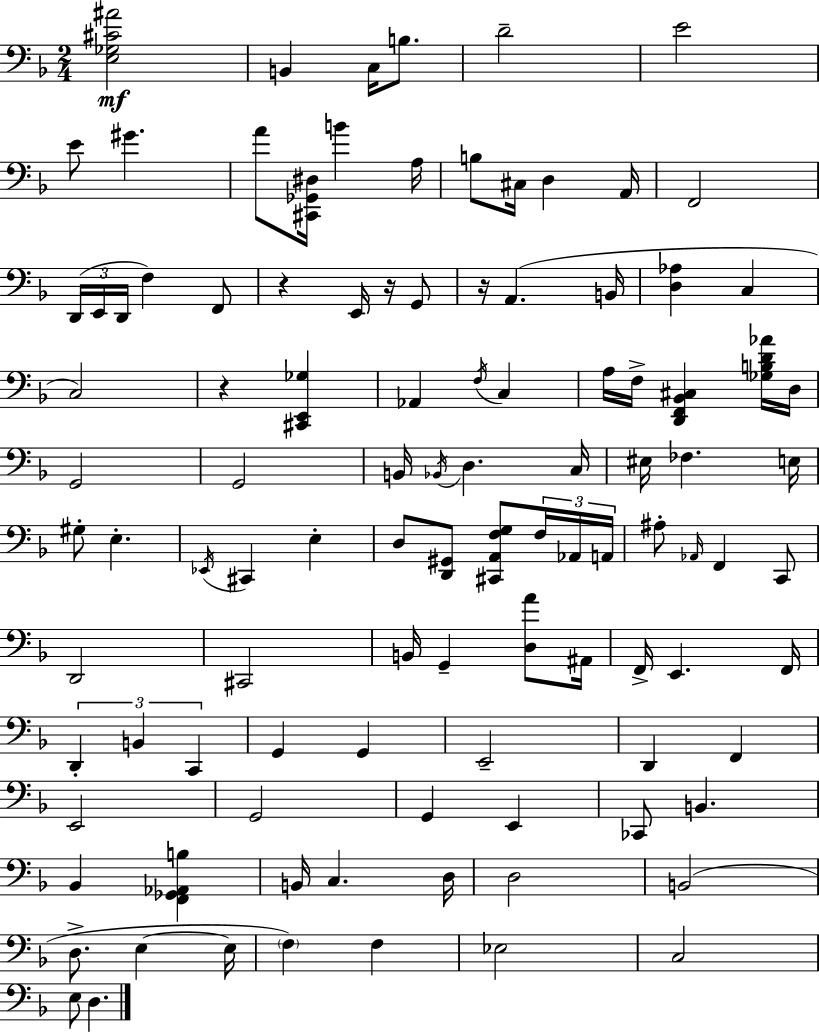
[E3,Gb3,C#4,A#4]/h B2/q C3/s B3/e. D4/h E4/h E4/e G#4/q. A4/e [C#2,Gb2,D#3]/s B4/q A3/s B3/e C#3/s D3/q A2/s F2/h 3(D2/s E2/s D2/s) F3/q F2/e R/q E2/s R/s G2/e R/s A2/q. B2/s [D3,Ab3]/q C3/q C3/h R/q [C#2,E2,Gb3]/q Ab2/q {F3/s} C3/q A3/s F3/s [D2,F2,Bb2,C#3]/q [Gb3,B3,D4,Ab4]/s D3/s G2/h G2/h B2/s {Bb2/s} D3/q. C3/s E#3/s Fb3/q. E3/s G#3/e E3/q. {Eb2/s} C#2/q E3/q D3/e [D2,G#2]/e [C#2,A2,F3,G3]/e 3(F3/s Ab2/s A2/s) A#3/e {Ab2/s} F2/q C2/e D2/h C#2/h B2/s G2/q [D3,A4]/e A#2/s F2/s E2/q. F2/s 3(D2/q B2/q C2/q) G2/q G2/q E2/h D2/q F2/q E2/h G2/h G2/q E2/q Cb2/e B2/q. Bb2/q [F2,Gb2,Ab2,B3]/q B2/s C3/q. D3/s D3/h B2/h D3/e. E3/q E3/s F3/q F3/q Eb3/h C3/h E3/e D3/q.